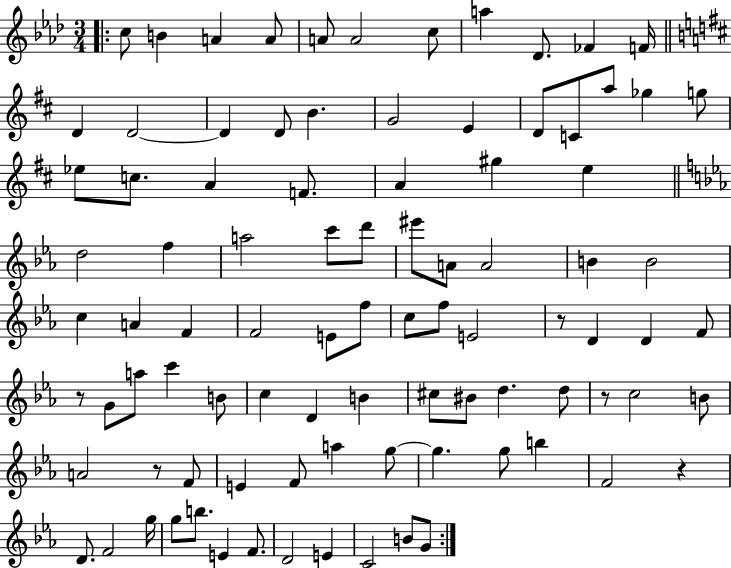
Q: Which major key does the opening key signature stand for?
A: Ab major